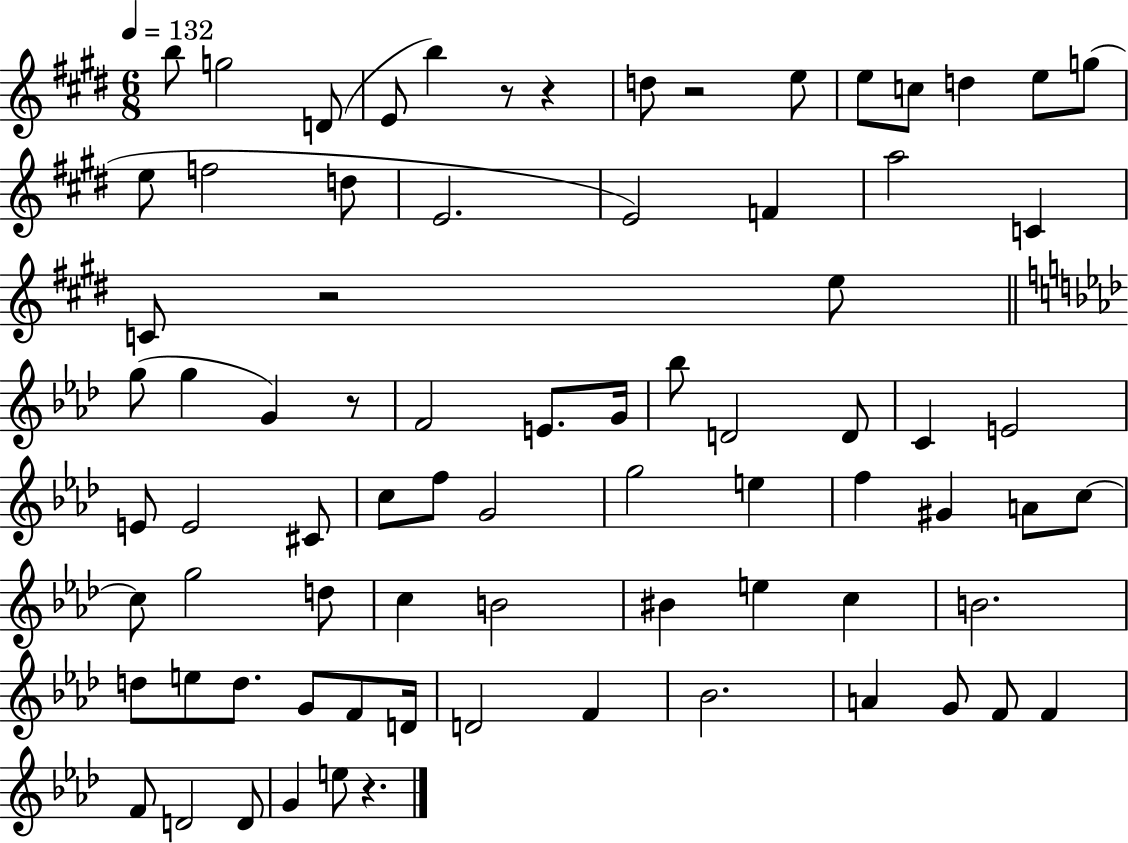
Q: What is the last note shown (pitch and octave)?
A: E5